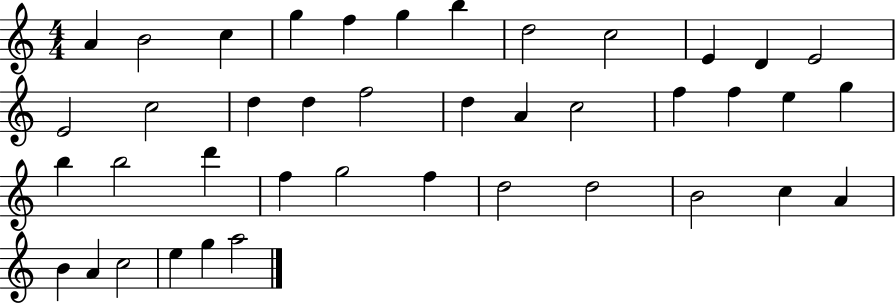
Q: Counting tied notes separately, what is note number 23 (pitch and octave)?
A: E5